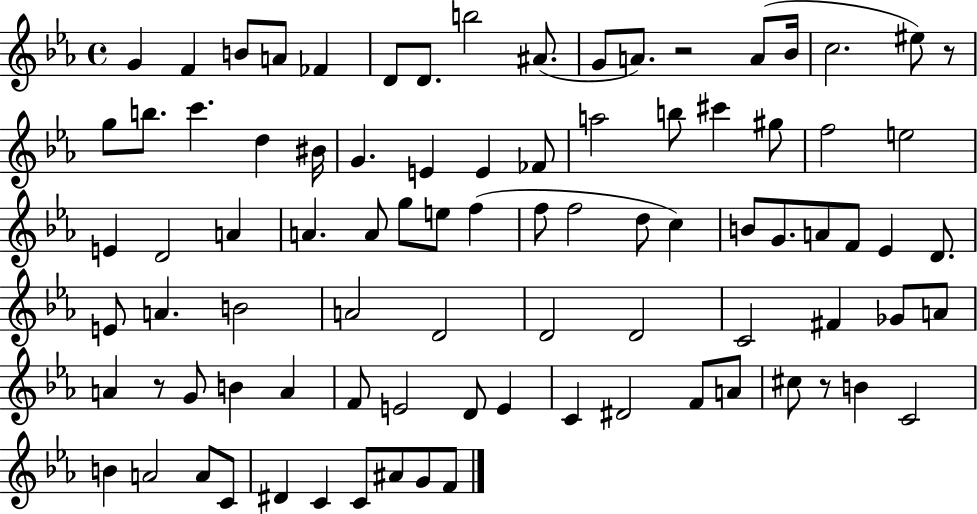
G4/q F4/q B4/e A4/e Fb4/q D4/e D4/e. B5/h A#4/e. G4/e A4/e. R/h A4/e Bb4/s C5/h. E#5/e R/e G5/e B5/e. C6/q. D5/q B#4/s G4/q. E4/q E4/q Fb4/e A5/h B5/e C#6/q G#5/e F5/h E5/h E4/q D4/h A4/q A4/q. A4/e G5/e E5/e F5/q F5/e F5/h D5/e C5/q B4/e G4/e. A4/e F4/e Eb4/q D4/e. E4/e A4/q. B4/h A4/h D4/h D4/h D4/h C4/h F#4/q Gb4/e A4/e A4/q R/e G4/e B4/q A4/q F4/e E4/h D4/e E4/q C4/q D#4/h F4/e A4/e C#5/e R/e B4/q C4/h B4/q A4/h A4/e C4/e D#4/q C4/q C4/e A#4/e G4/e F4/e